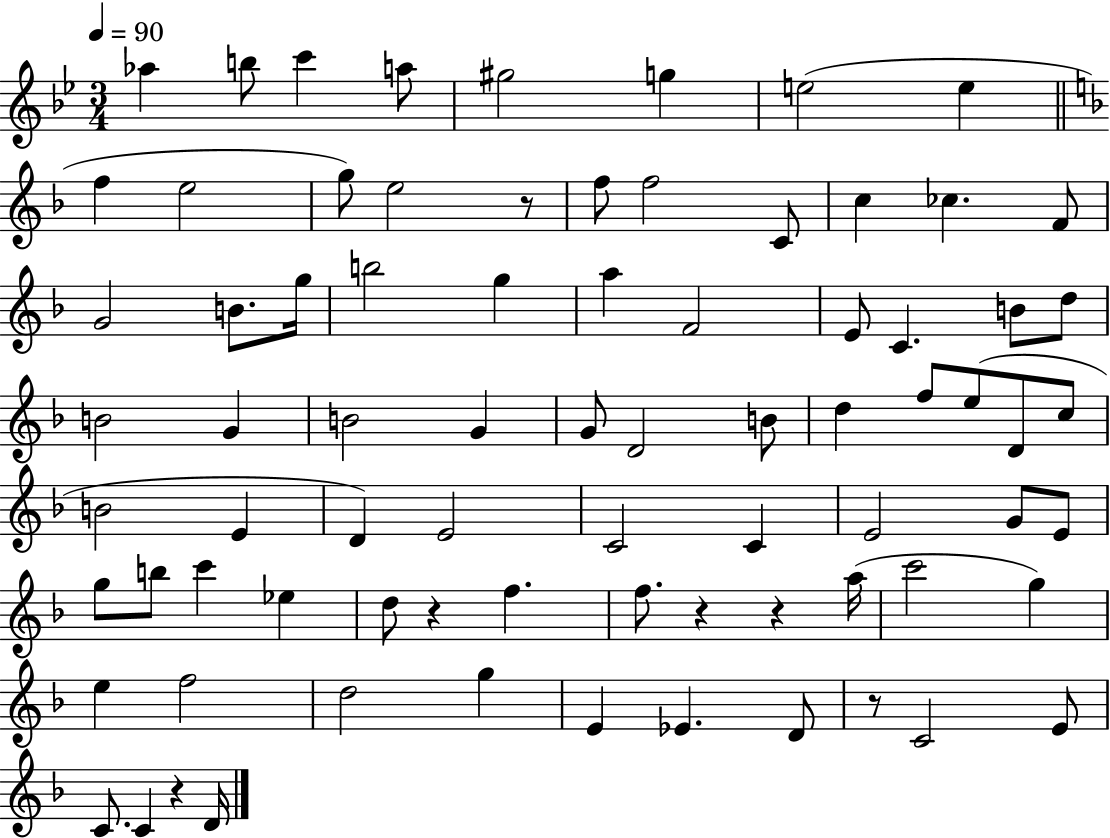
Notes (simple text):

Ab5/q B5/e C6/q A5/e G#5/h G5/q E5/h E5/q F5/q E5/h G5/e E5/h R/e F5/e F5/h C4/e C5/q Cb5/q. F4/e G4/h B4/e. G5/s B5/h G5/q A5/q F4/h E4/e C4/q. B4/e D5/e B4/h G4/q B4/h G4/q G4/e D4/h B4/e D5/q F5/e E5/e D4/e C5/e B4/h E4/q D4/q E4/h C4/h C4/q E4/h G4/e E4/e G5/e B5/e C6/q Eb5/q D5/e R/q F5/q. F5/e. R/q R/q A5/s C6/h G5/q E5/q F5/h D5/h G5/q E4/q Eb4/q. D4/e R/e C4/h E4/e C4/e. C4/q R/q D4/s